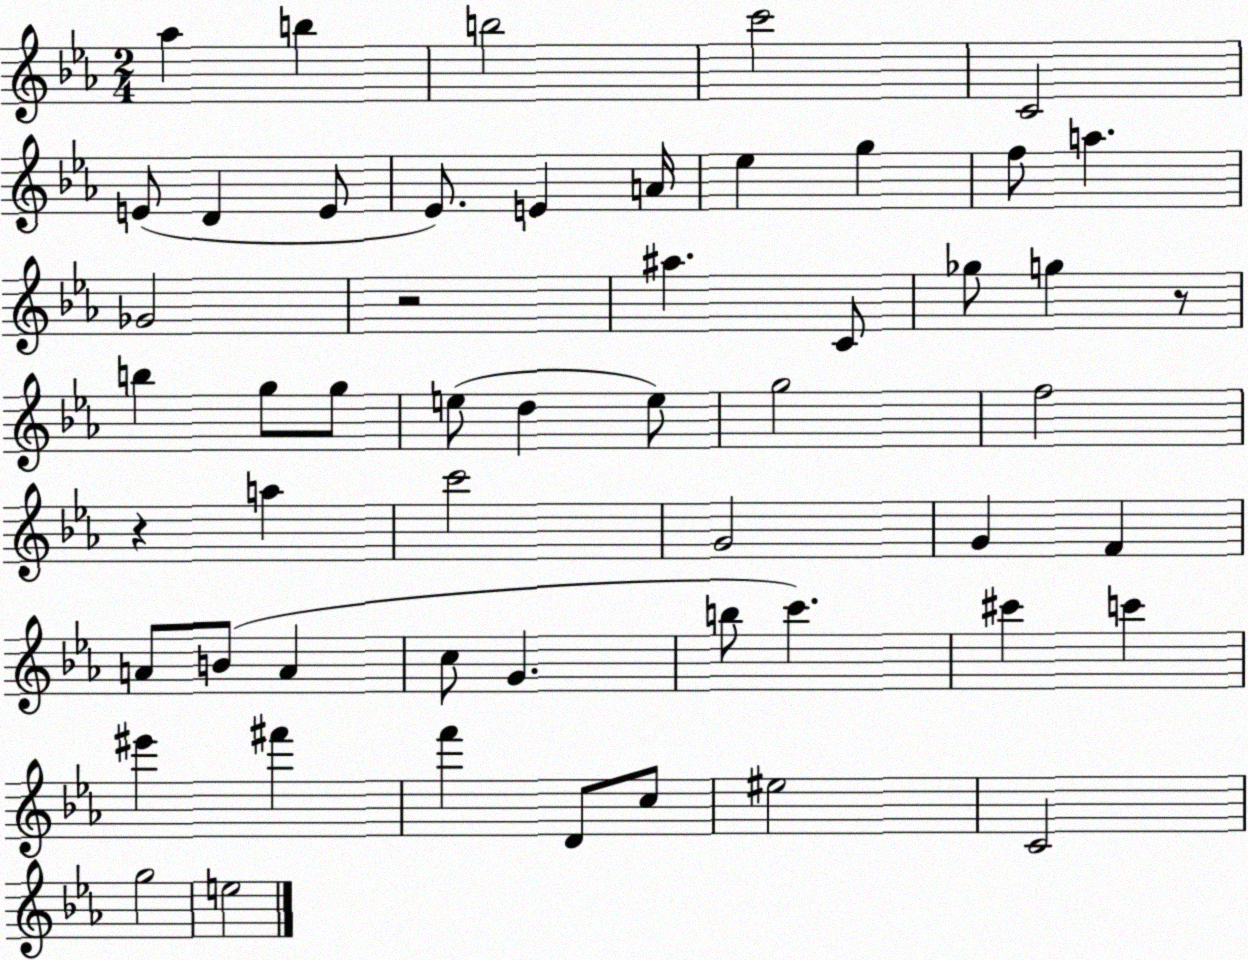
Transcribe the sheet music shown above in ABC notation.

X:1
T:
M:2/4
L:1/8
K:Eb
a2 =b2 | =b4 | c'4 | C4 |
(=E D2 =E | E3/2) =E2 =A/2 | e2 g2 | f =a3 |
_G4 | z4 | ^a3 C | _g =g2 z |
=b2 g g | (=e d2 =e) | g4 | f4 |
z2 =a2 | c'4 | G4 | G2 F2 |
=A (=B =A2 | c G3 | =b c'3) | ^c'2 =c'2 |
^e'2 ^f'2 | f'2 D c | ^e4 | C4 |
g4 | =e4 |]